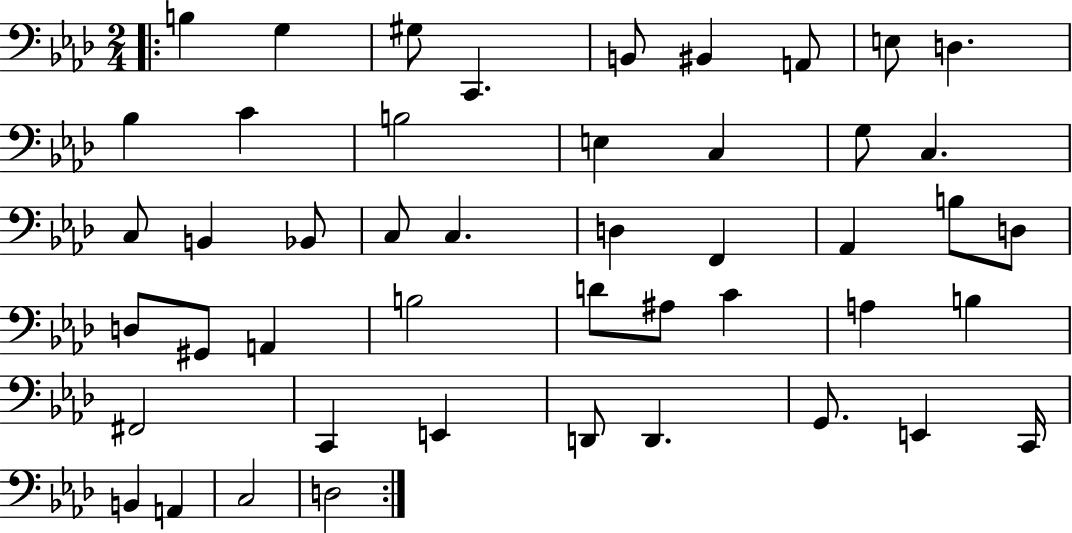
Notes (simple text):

B3/q G3/q G#3/e C2/q. B2/e B#2/q A2/e E3/e D3/q. Bb3/q C4/q B3/h E3/q C3/q G3/e C3/q. C3/e B2/q Bb2/e C3/e C3/q. D3/q F2/q Ab2/q B3/e D3/e D3/e G#2/e A2/q B3/h D4/e A#3/e C4/q A3/q B3/q F#2/h C2/q E2/q D2/e D2/q. G2/e. E2/q C2/s B2/q A2/q C3/h D3/h